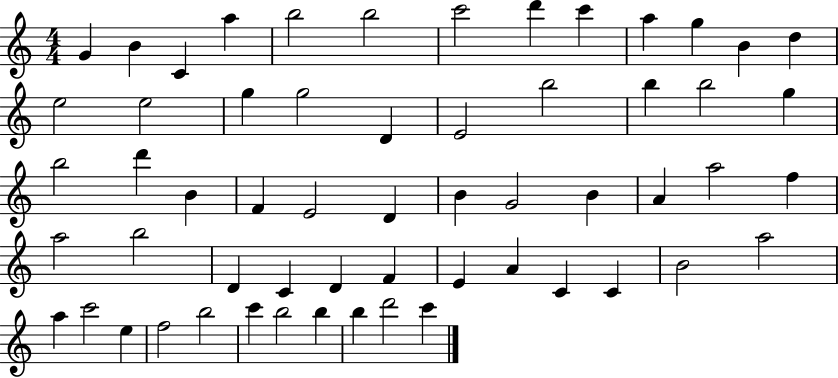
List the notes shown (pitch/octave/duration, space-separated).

G4/q B4/q C4/q A5/q B5/h B5/h C6/h D6/q C6/q A5/q G5/q B4/q D5/q E5/h E5/h G5/q G5/h D4/q E4/h B5/h B5/q B5/h G5/q B5/h D6/q B4/q F4/q E4/h D4/q B4/q G4/h B4/q A4/q A5/h F5/q A5/h B5/h D4/q C4/q D4/q F4/q E4/q A4/q C4/q C4/q B4/h A5/h A5/q C6/h E5/q F5/h B5/h C6/q B5/h B5/q B5/q D6/h C6/q